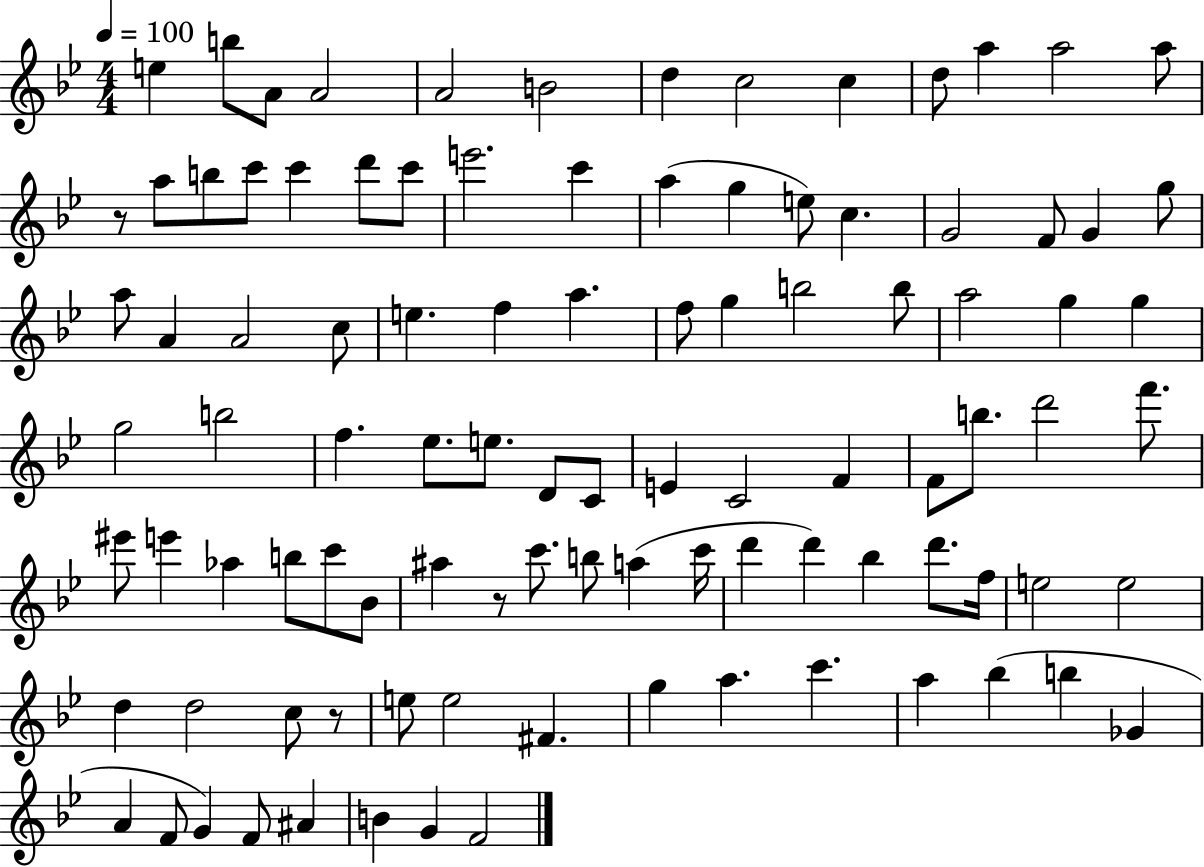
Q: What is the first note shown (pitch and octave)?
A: E5